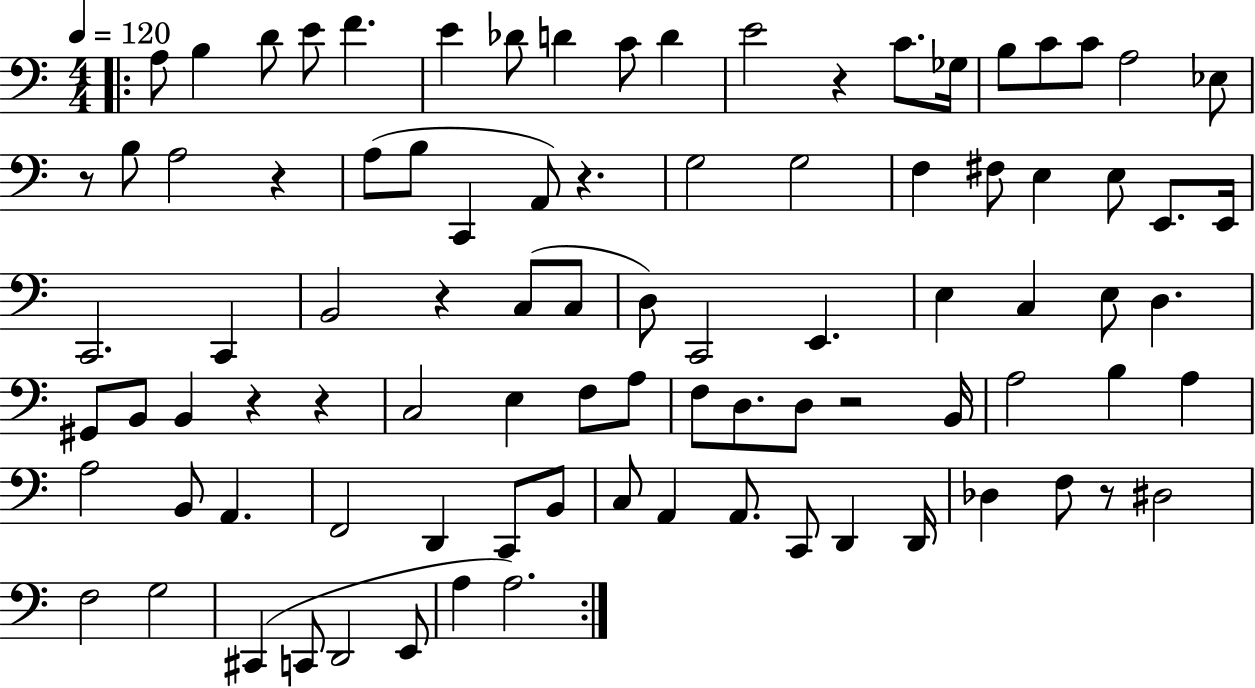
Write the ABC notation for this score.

X:1
T:
M:4/4
L:1/8
Q:1/4=120
K:C clef=bass
|: A, B,2 D E F3 | E2 _D =D2 C =D2 | E4 z2 C3/2 _G,/2 | B, C C A,4 _E, |
z B, A,4 z2 | (A, B, C,,2 A,,) z3 | G,4 G,4 | F,2 ^F, E,2 E, E,,3/2 E,,/2 |
C,,6 C,,2 | B,,4 z2 (C, C, | D,) C,,4 E,,3 | E,2 C,2 E, D,3 |
^G,, B,, B,,2 z2 z2 | C,4 E,2 F, A, | F, D,3/2 D, z4 B,,/2 | A,4 B,2 A,2 |
A,4 B,, A,,3 | F,,4 D,,2 C,, B,, | C, A,,2 A,,3/2 C,, D,,2 D,,/2 | _D,2 F, z ^D,4 |
F,4 G,4 | (^C,,2 =C,, D,,4 E,, | A,2 A,6) :|